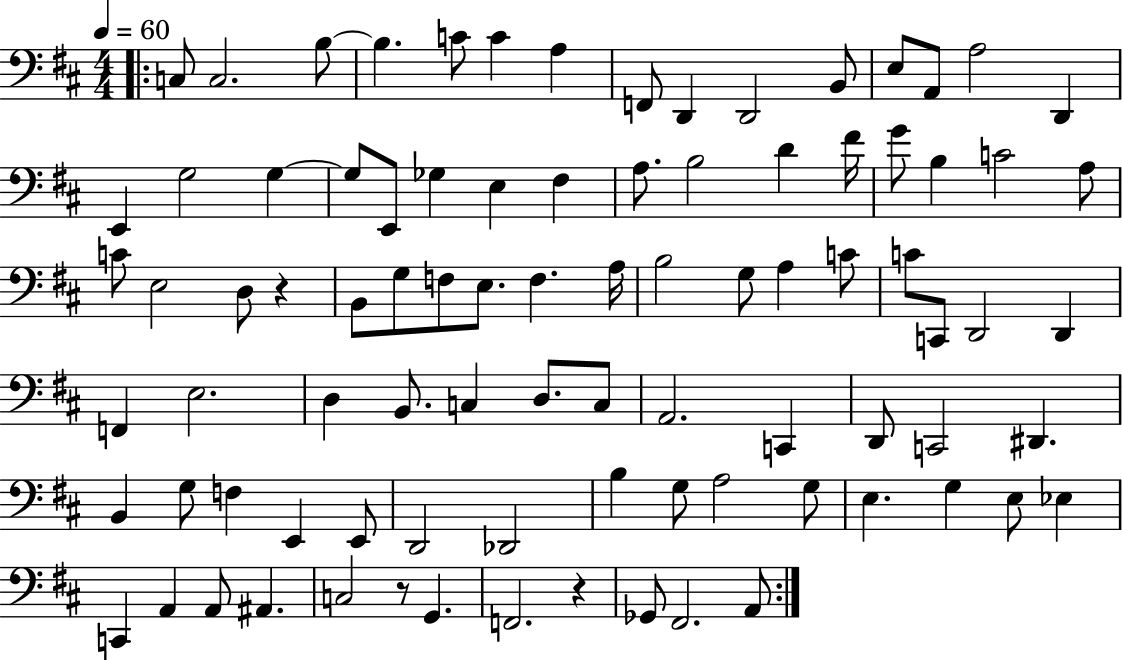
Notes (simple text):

C3/e C3/h. B3/e B3/q. C4/e C4/q A3/q F2/e D2/q D2/h B2/e E3/e A2/e A3/h D2/q E2/q G3/h G3/q G3/e E2/e Gb3/q E3/q F#3/q A3/e. B3/h D4/q F#4/s G4/e B3/q C4/h A3/e C4/e E3/h D3/e R/q B2/e G3/e F3/e E3/e. F3/q. A3/s B3/h G3/e A3/q C4/e C4/e C2/e D2/h D2/q F2/q E3/h. D3/q B2/e. C3/q D3/e. C3/e A2/h. C2/q D2/e C2/h D#2/q. B2/q G3/e F3/q E2/q E2/e D2/h Db2/h B3/q G3/e A3/h G3/e E3/q. G3/q E3/e Eb3/q C2/q A2/q A2/e A#2/q. C3/h R/e G2/q. F2/h. R/q Gb2/e F#2/h. A2/e